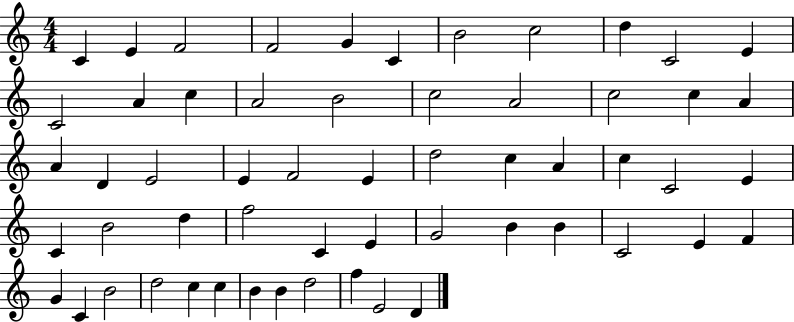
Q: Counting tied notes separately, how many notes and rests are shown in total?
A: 57